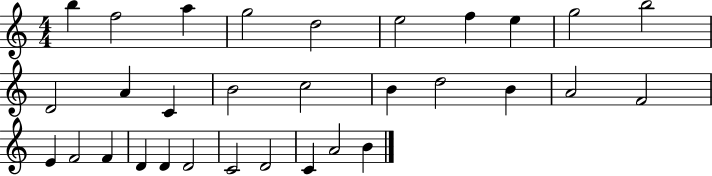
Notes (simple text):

B5/q F5/h A5/q G5/h D5/h E5/h F5/q E5/q G5/h B5/h D4/h A4/q C4/q B4/h C5/h B4/q D5/h B4/q A4/h F4/h E4/q F4/h F4/q D4/q D4/q D4/h C4/h D4/h C4/q A4/h B4/q